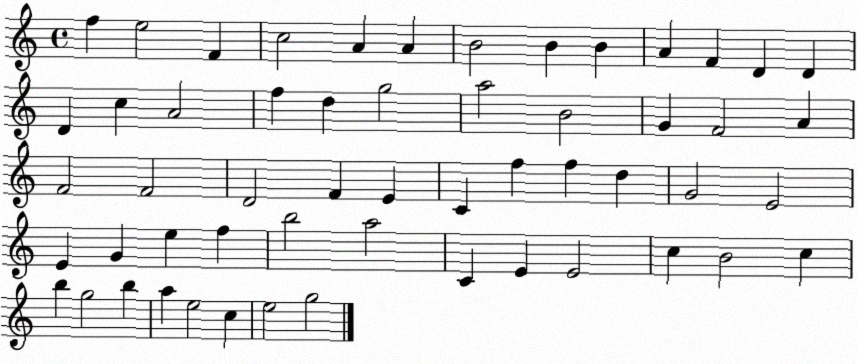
X:1
T:
M:C
L:1/8
K:C
f2 e4 F2 | c4 A2 A2 | B4 B2 B2 | A2 F2 D2 D2 |
D2 c2 A4 | f2 d2 g4 | a4 B4 | G2 F4 A2 |
F4 F4 | D4 F2 E2 | C2 f2 f2 d2 | G4 E4 |
E2 G2 e2 f2 | b4 a4 | C2 E2 E4 | c2 B4 c2 |
b2 g4 b2 | a2 e4 c2 | e4 g4 |]